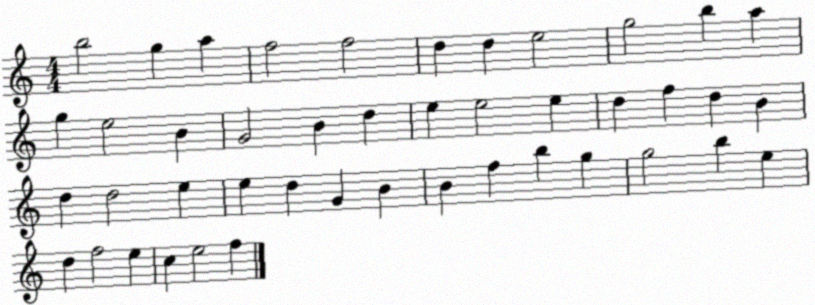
X:1
T:
M:4/4
L:1/8
K:C
b4 g2 a2 | f4 f4 | d2 d2 e4 | g4 b2 a2 |
g2 e4 B2 | G4 B2 d2 | e2 e4 e2 | d2 f2 d2 B2 |
d2 d4 e2 | e2 d2 G2 B2 | B2 f2 b2 g2 | g4 b2 e2 |
d2 f4 e2 | c2 e4 f2 |]